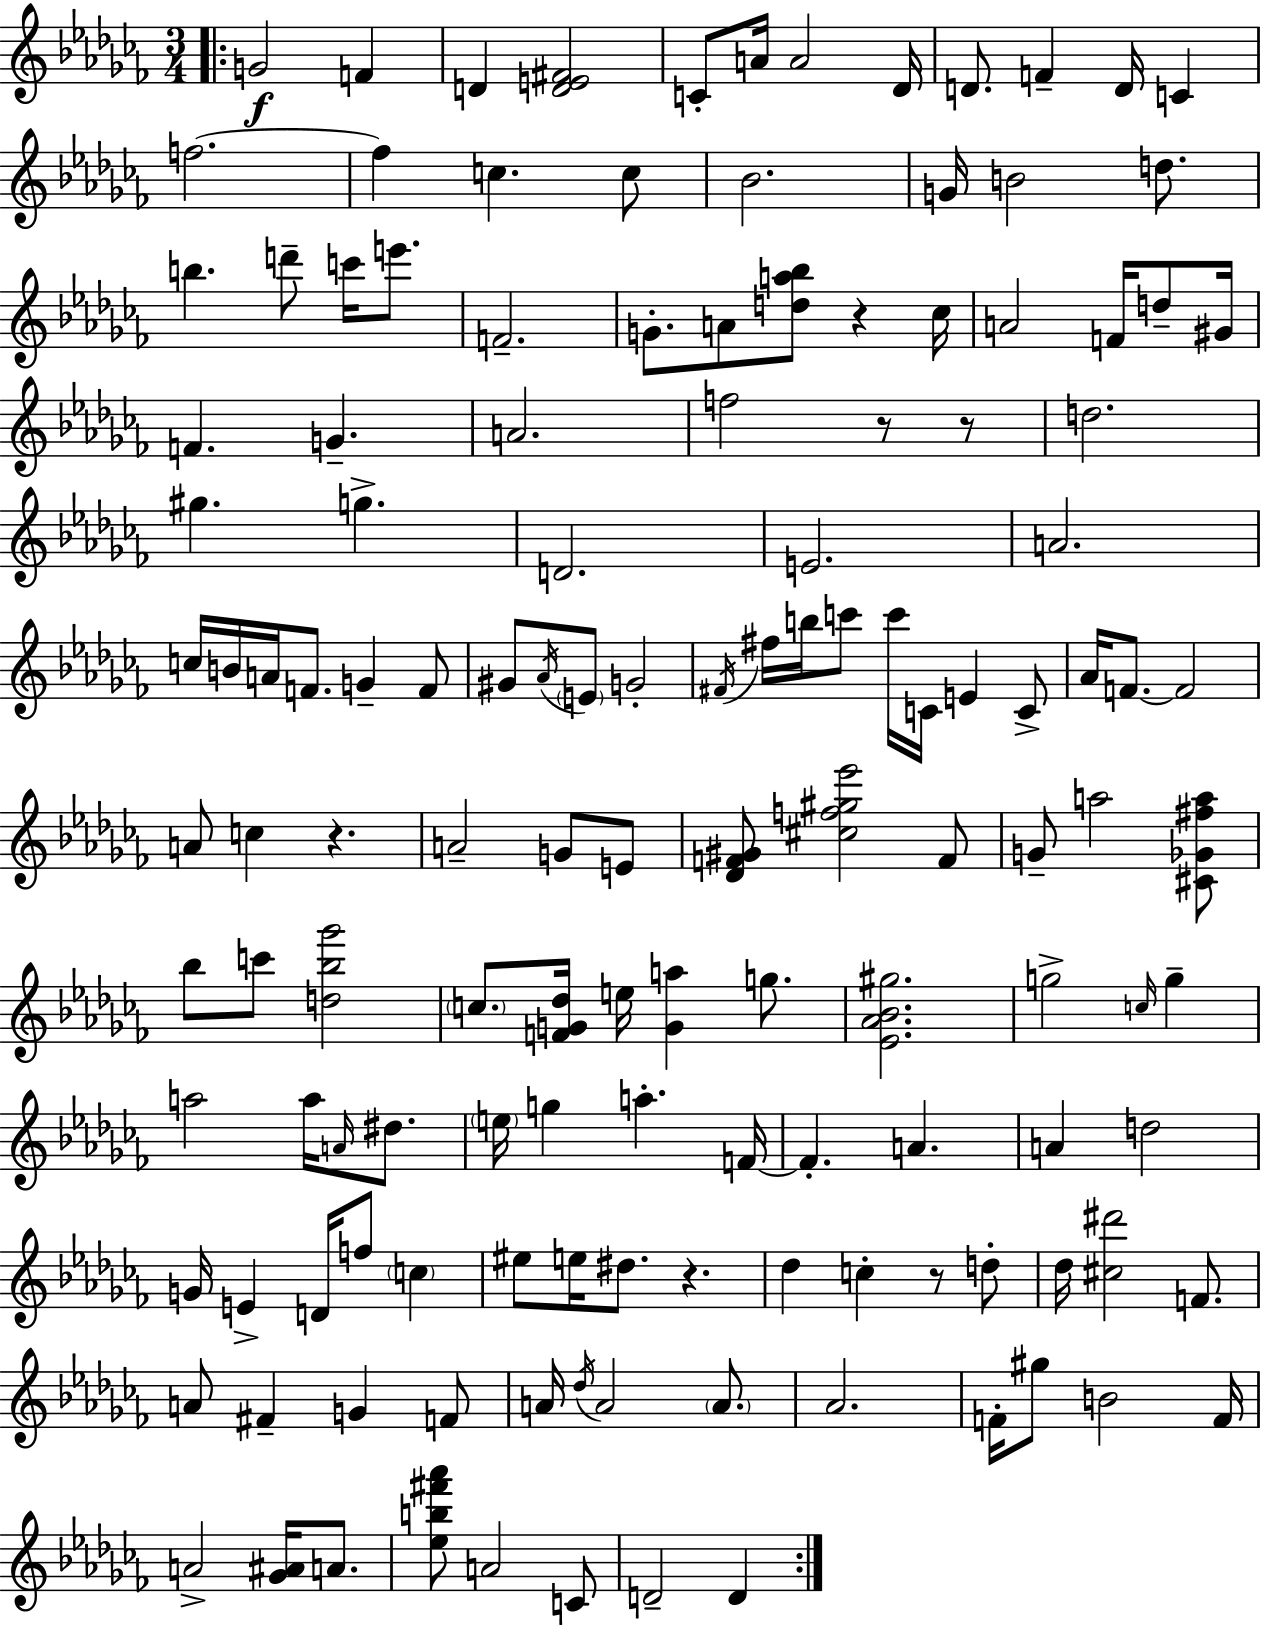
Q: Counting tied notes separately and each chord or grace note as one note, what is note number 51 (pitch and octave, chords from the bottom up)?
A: Ab4